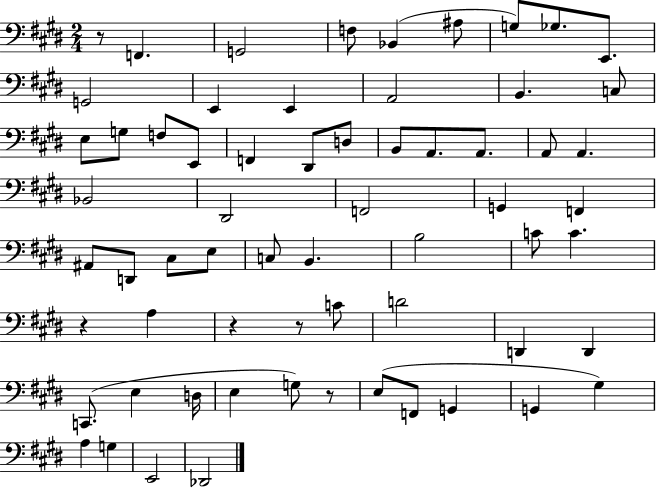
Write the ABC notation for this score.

X:1
T:
M:2/4
L:1/8
K:E clef=bass
z =F,,3 | =G,,4 | =F, (_B,,2 ^A, | =G,) _G,3/2 E,,3/2 |
=G,,4 | E,,2 E,,2 | A,,4 | B,,3 =C, |
E, =G, =F, E,, | =F,,2 D,, =D, | B,, A,,3/2 A,,3/2 | A,, A,,3 |
_B,,4 | D,,4 | =F,,4 | =G,,2 =F,,2 |
^A,, =D,, C, E, | =C, B,,3 | B,4 | =C =C3 |
z2 A,2 | z2 z =C | =D4 | =D,,2 =D,,2 |
(=C,,3/2 E,2 =D,/2 | E,2 =G,) z | (E, =F,, =G,,2 | =G,,2 ^G,2) |
A,2 =G,2 | E,,4 | _D,,4 |]